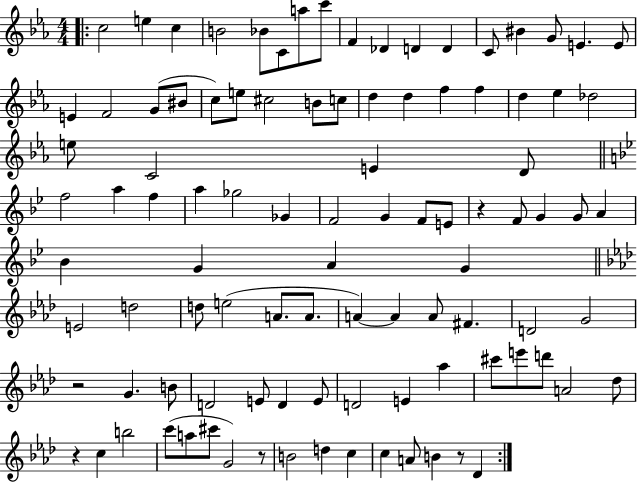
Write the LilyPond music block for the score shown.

{
  \clef treble
  \numericTimeSignature
  \time 4/4
  \key ees \major
  \repeat volta 2 { \bar ".|:" c''2 e''4 c''4 | b'2 bes'8 c'8 a''8 c'''8 | f'4 des'4 d'4 d'4 | c'8 bis'4 g'8 e'4. e'8 | \break e'4 f'2 g'8( bis'8 | c''8) e''8 cis''2 b'8 c''8 | d''4 d''4 f''4 f''4 | d''4 ees''4 des''2 | \break e''8 c'2 e'4 d'8 | \bar "||" \break \key g \minor f''2 a''4 f''4 | a''4 ges''2 ges'4 | f'2 g'4 f'8 e'8 | r4 f'8 g'4 g'8 a'4 | \break bes'4 g'4 a'4 g'4 | \bar "||" \break \key f \minor e'2 d''2 | d''8 e''2( a'8. a'8. | a'4~) a'4 a'8 fis'4. | d'2 g'2 | \break r2 g'4. b'8 | d'2 e'8 d'4 e'8 | d'2 e'4 aes''4 | cis'''8 e'''8 d'''8 a'2 des''8 | \break r4 c''4 b''2 | c'''8( a''8 cis'''8 g'2) r8 | b'2 d''4 c''4 | c''4 a'8 b'4 r8 des'4 | \break }
}